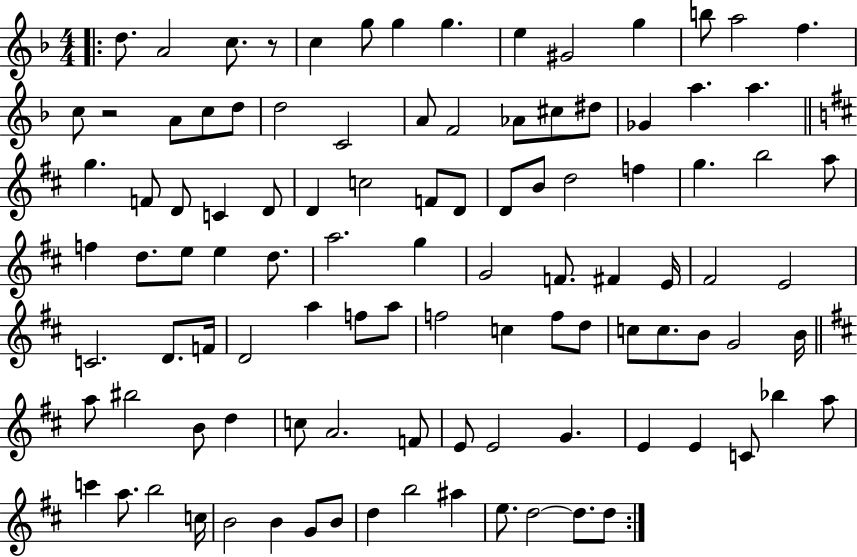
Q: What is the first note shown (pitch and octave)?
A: D5